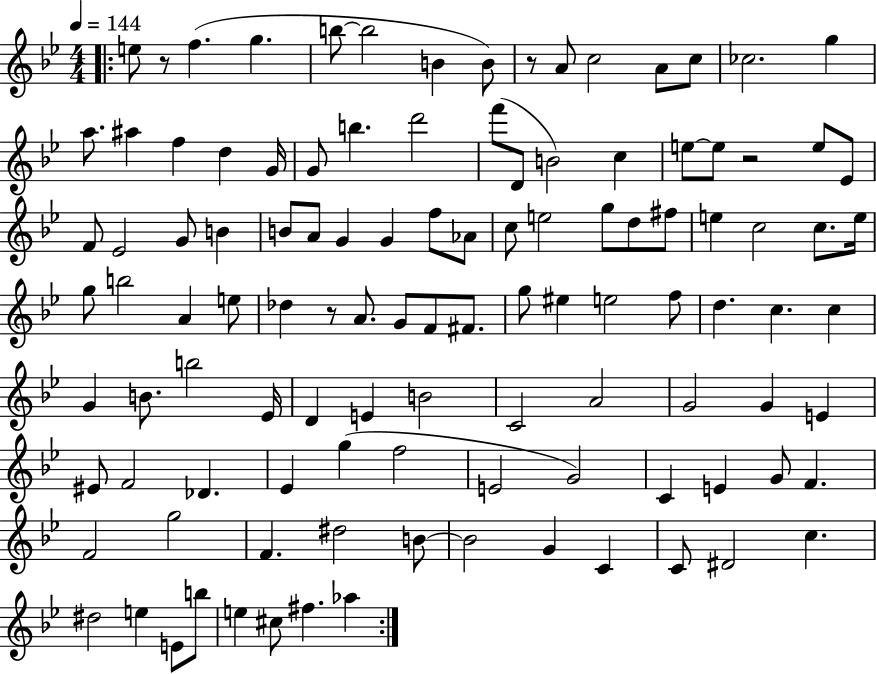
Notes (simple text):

E5/e R/e F5/q. G5/q. B5/e B5/h B4/q B4/e R/e A4/e C5/h A4/e C5/e Cb5/h. G5/q A5/e. A#5/q F5/q D5/q G4/s G4/e B5/q. D6/h F6/e D4/e B4/h C5/q E5/e E5/e R/h E5/e Eb4/e F4/e Eb4/h G4/e B4/q B4/e A4/e G4/q G4/q F5/e Ab4/e C5/e E5/h G5/e D5/e F#5/e E5/q C5/h C5/e. E5/s G5/e B5/h A4/q E5/e Db5/q R/e A4/e. G4/e F4/e F#4/e. G5/e E#5/q E5/h F5/e D5/q. C5/q. C5/q G4/q B4/e. B5/h Eb4/s D4/q E4/q B4/h C4/h A4/h G4/h G4/q E4/q E#4/e F4/h Db4/q. Eb4/q G5/q F5/h E4/h G4/h C4/q E4/q G4/e F4/q. F4/h G5/h F4/q. D#5/h B4/e B4/h G4/q C4/q C4/e D#4/h C5/q. D#5/h E5/q E4/e B5/e E5/q C#5/e F#5/q. Ab5/q